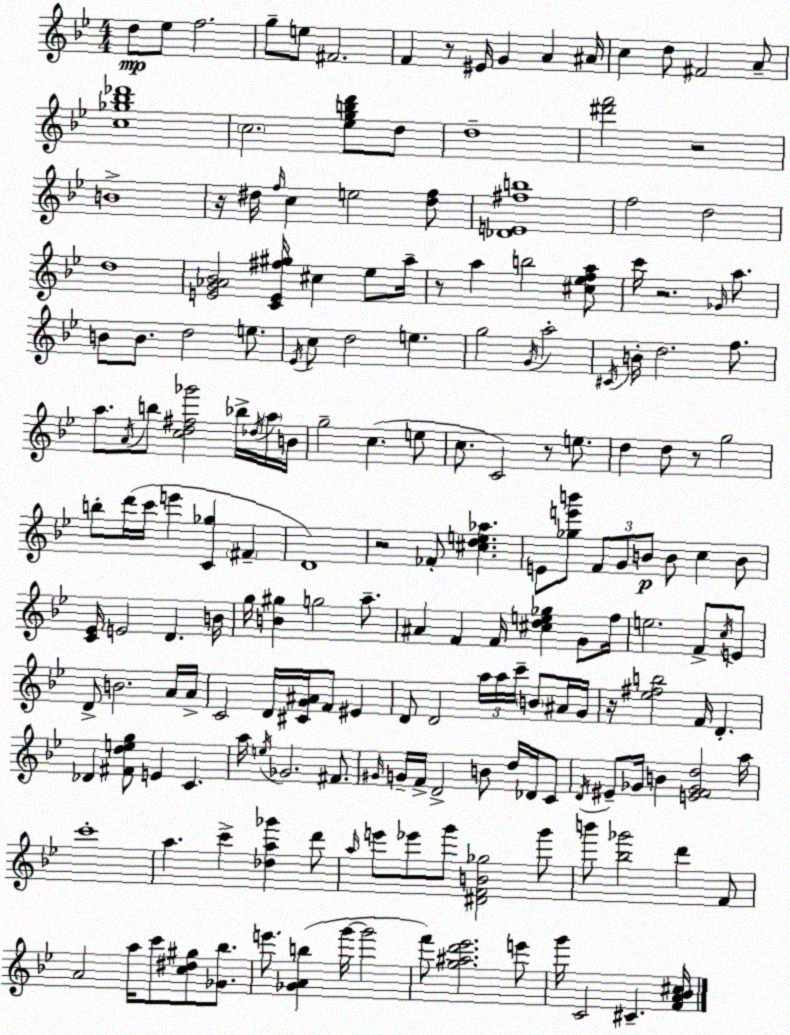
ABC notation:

X:1
T:
M:4/4
L:1/8
K:Gm
!mp!d e f6 | !tenuto!g =e ^F6 | F2 z ^E/2 G2 A2 ^A/2 | c2 d ^F4 !tenuto!A |
[c_gb_d']8 | c6 [eg=bd'] d | !tenuto!d8 | [^d'f']4 z4 |
!accent!=B8 | z/2 ^d/2 {f/2} c2 =e4 [^df] | [_D=E^f=b]8 | f4 d4 |
d8 | [=EG_AB]4 [C=E^f^g]/2 ^c2 _e !tenuto!=a/2 | z a2 =b4 [^cefa] | c'/2 z6 {_G/2} a3/2 |
=B =B3/2 d4 =e3/2 | {/E/2} c d4 =e3 | g4 {/G/2} .a4 | {/^C/2} .=B/2 d6 f3/2 |
a3/2 {/A/2} =b [cd^f_g']4 !accent!_b/2 {/_d/2} a/2 =B/2 | !tenuto!g4 (c3 =e | c3/2 C4) z =e3/2 | d2 d z g4 |
.=b (d'/2 c'/2 =e'2 [C_g]2 !tenuto!^F2 | D8) | z4 ._F [^cd=e_a]3 | =E [_g=e'=b'] (3F =G !p!=B =B c2 =B |
[CE]/2 =E4 D3 =B/2 | g/2 [=B^g]2 =g4 !tenuto!a3/2 | ^A2 F2 F/2 [^cd=e_g]2 =G f/2 | =e6 !accent!F {/c/2} =E |
!accent!D =B6 A/2 !accent!A/2 | C4 D/2 [^CG^A]/2 F ^E2 | D D4 (3a/2 a/2 !tenuto!c'/2 =B ^A/2 G/2 | z/2 [e^f=b]4 =F/2 .D3 |
_D2 [^F=d=eg] =E2 C3 | a/2 {/=e/2} _G6 ^F3/2 | {^G/2} !tenuto!=G/2 !accent!F/2 !accent!D4 =B d/2 _D/2 C | {/D/2} !tenuto!^E _G/2 =B2 [=EF_Gd]4 a/2 |
.c'8 | a3 !accent!c'2 [_da_g']2 =d' | {a/2} =e' _e' g' [^DF=B_g]4 =g' | =b' [_b_g']4 d'2 F |
A4 a/2 c' [c^d^g] [_Gb]3/2 | =e'3/2 ([_GA=b]2 =g'/2- =g'4 | f') [g^ad'e']6 =e' | g'/2 C4 !tenuto!^C3 [FAB^c]/2 |]